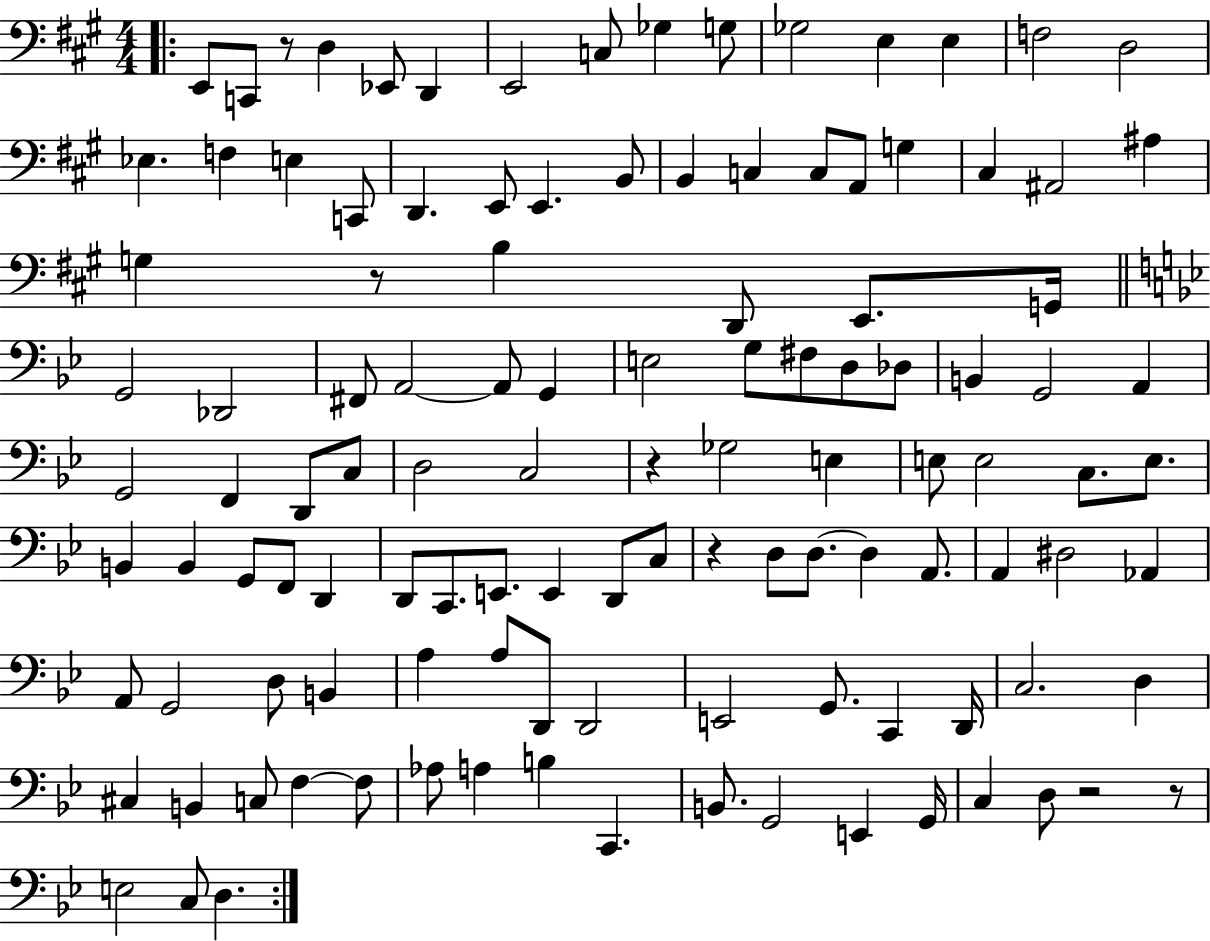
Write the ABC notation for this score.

X:1
T:
M:4/4
L:1/8
K:A clef=bass
|: E,, =C,, z D,2 _E,, D,,2 | E,,4 =C, _G,2 =G, | _G,4 E,2 E,2 | =F,4 D,4 |
_E,3 =F,2 =E,2 =C,, | D,,3 E,, E,,3 B,, | B,,2 =C,2 =C, A,, =G,2 | C,2 ^A,,4 ^A,2 |
=G,2 z B,2 D,, E,,3/2 =G,,/2 ||
K:Gm clef=bass
G,,4 _D,,4 | ^F,, A,,4- A,, G,,2 | =E,4 G, ^F, D, _D, | =B,,2 G,,4 A,,2 |
G,,4 F,,2 D,, C, | D,4 C,4 | z2 _G,4 =E,2 | =E, =E,4 C,3/2 =E,3/2 |
=B,,2 =B,,2 G,, F,, D,,2 | D,, C,,3/2 =E,,3/2 =E,,2 D,, C, | z2 D, D,3/2- D,2 A,,3/2 | A,,2 ^D,4 _A,,2 |
A,, G,,4 D, =B,,2 | A,2 A, D,, D,,4 | =E,,4 G,,3/2 C,,2 D,,/2 | C,6 D,2 |
^C,2 =B,,2 =C, F,2- F, | _A, =A,2 =B,2 C,,3 | =B,,3/2 G,,4 =E,,2 G,,/2 | C,2 D, z4 z |
=E,4 C, D,3 :|